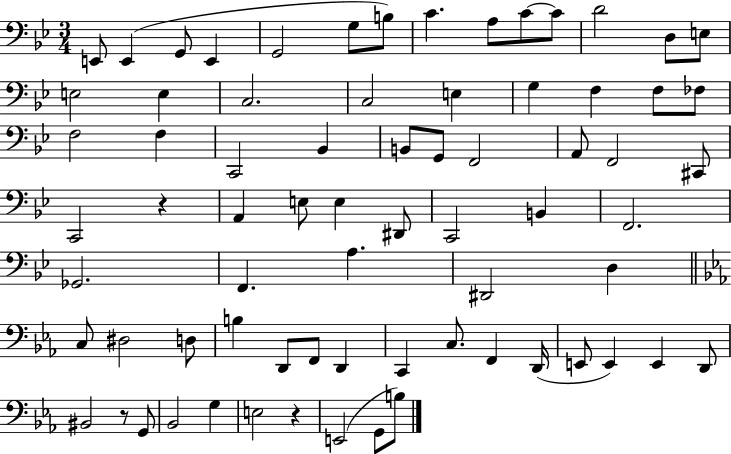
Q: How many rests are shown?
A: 3